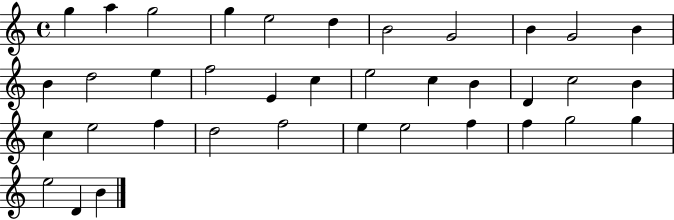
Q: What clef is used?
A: treble